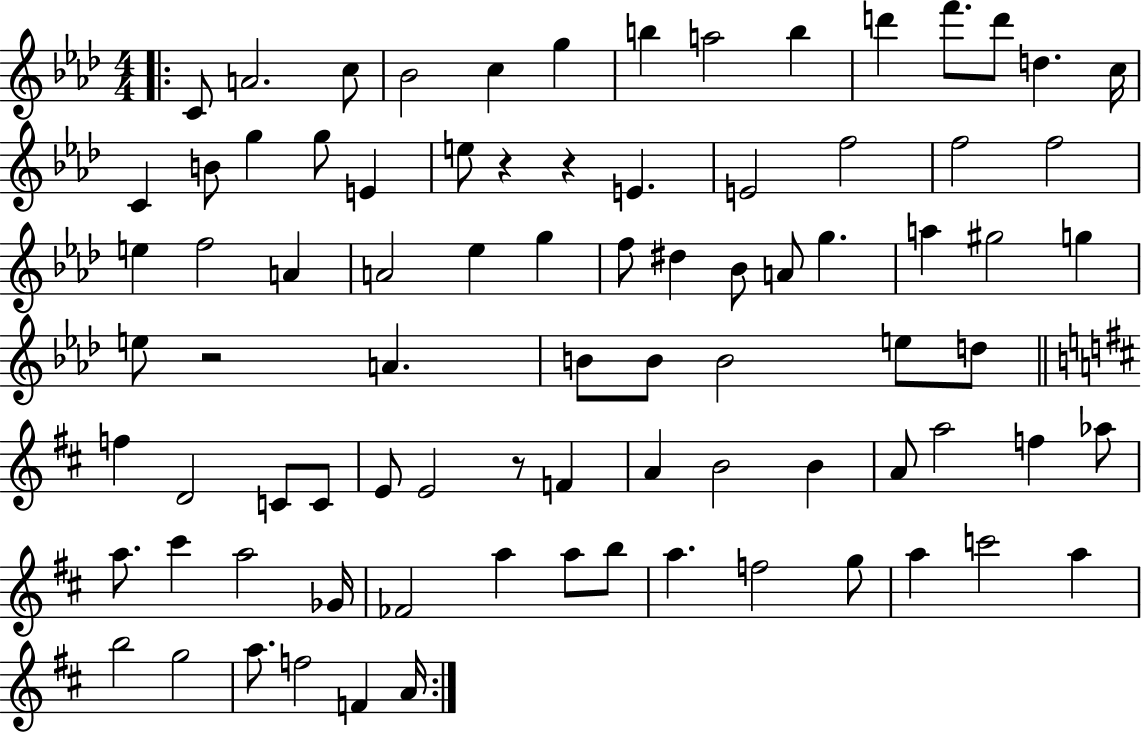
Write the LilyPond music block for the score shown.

{
  \clef treble
  \numericTimeSignature
  \time 4/4
  \key aes \major
  \repeat volta 2 { \bar ".|:" c'8 a'2. c''8 | bes'2 c''4 g''4 | b''4 a''2 b''4 | d'''4 f'''8. d'''8 d''4. c''16 | \break c'4 b'8 g''4 g''8 e'4 | e''8 r4 r4 e'4. | e'2 f''2 | f''2 f''2 | \break e''4 f''2 a'4 | a'2 ees''4 g''4 | f''8 dis''4 bes'8 a'8 g''4. | a''4 gis''2 g''4 | \break e''8 r2 a'4. | b'8 b'8 b'2 e''8 d''8 | \bar "||" \break \key d \major f''4 d'2 c'8 c'8 | e'8 e'2 r8 f'4 | a'4 b'2 b'4 | a'8 a''2 f''4 aes''8 | \break a''8. cis'''4 a''2 ges'16 | fes'2 a''4 a''8 b''8 | a''4. f''2 g''8 | a''4 c'''2 a''4 | \break b''2 g''2 | a''8. f''2 f'4 a'16 | }
}